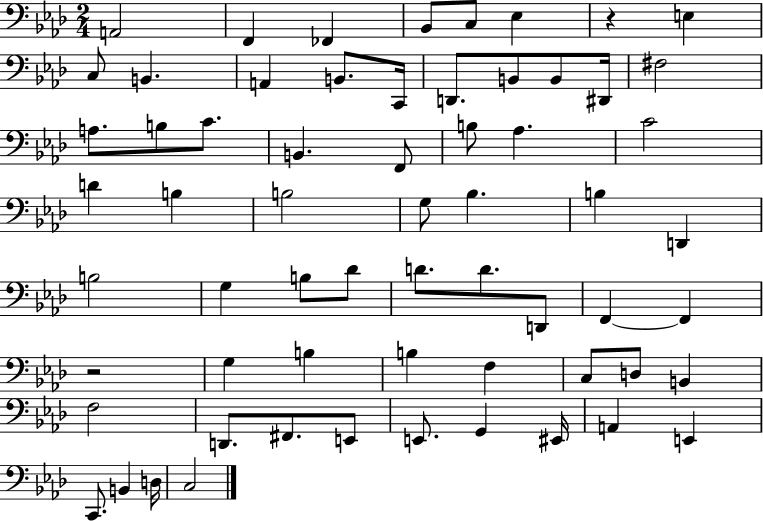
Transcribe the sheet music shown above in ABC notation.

X:1
T:
M:2/4
L:1/8
K:Ab clef=bass
=A,,4 | F,,2 _F,,2 | B,, C, E,2 | z2 =E,2 |
C, =B,,3 | =A,,2 =B,,3/2 C,,/2 | =D,,3/2 =B,, =B,, ^D,,/2 | ^F,4 |
=A,3/2 =B, C3/2 | =B,,3 F,, | =B, A,3 | C4 |
=D2 =B,2 | =B,4 | G, B,3 | =B,2 =D,,2 |
=B,4 | G,2 =B, D | =D3/2 =D3/2 =D,, | F,,2- F,,2 |
z4 | G,2 =B,2 | =B,2 F,2 | C, =D, =B,,2 |
F,4 | =D,,3/2 ^F,,3/2 =E,, | =E,,3/2 G,,2 ^E,,/2 | =A,,2 =E,,2 |
C,,3/2 =B,,2 =D,/2 | C,4 |]